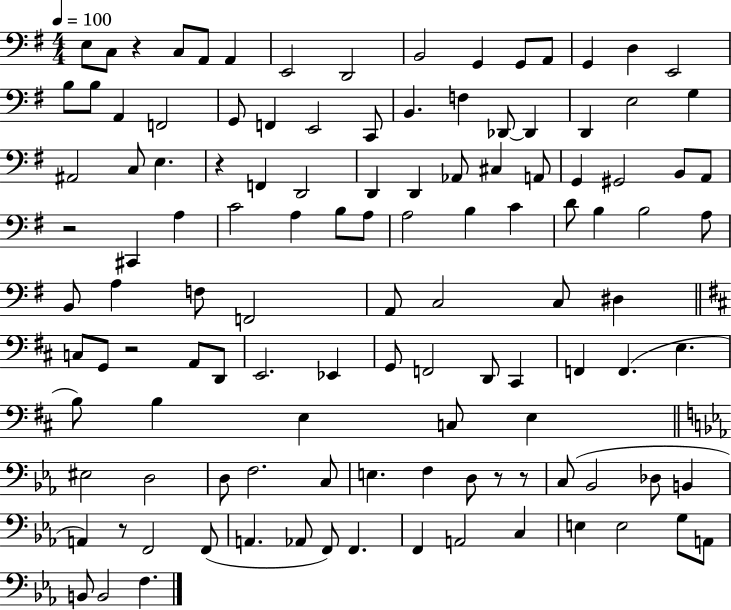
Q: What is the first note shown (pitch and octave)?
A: E3